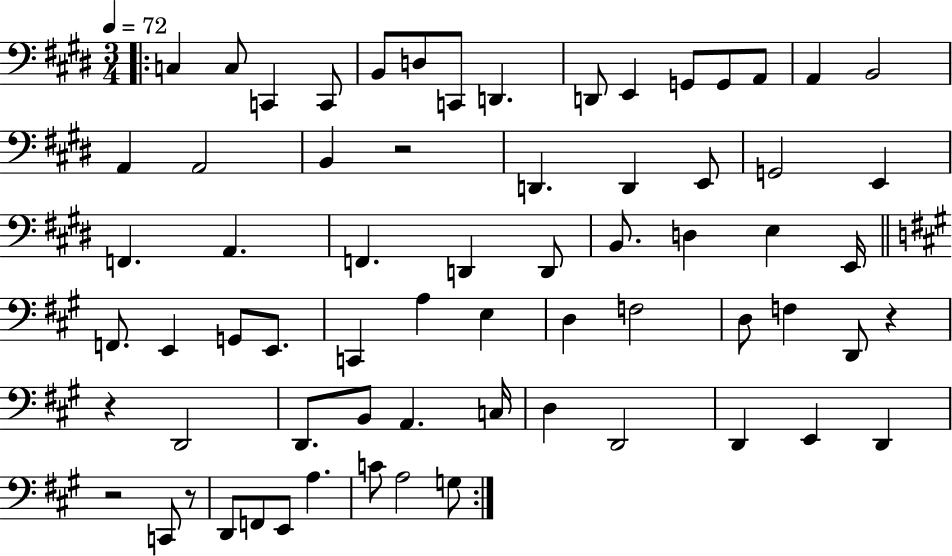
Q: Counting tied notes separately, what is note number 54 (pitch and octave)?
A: D2